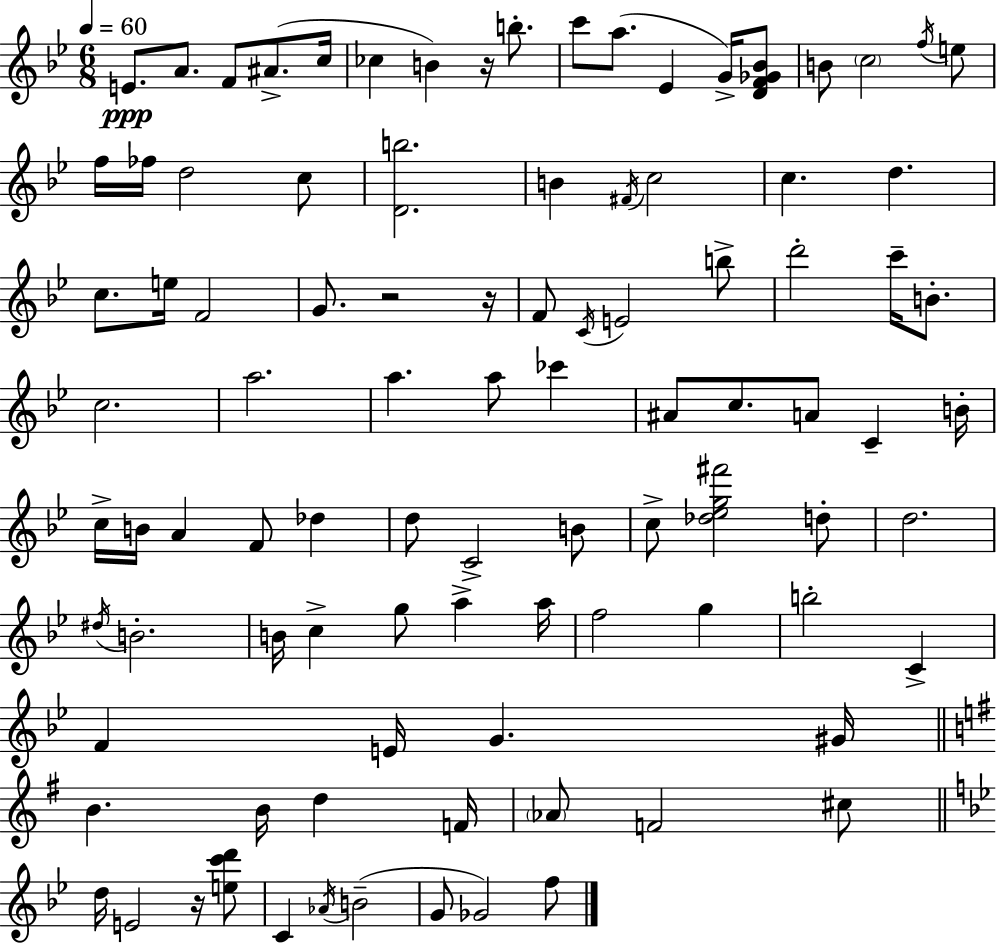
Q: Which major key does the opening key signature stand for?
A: Bb major